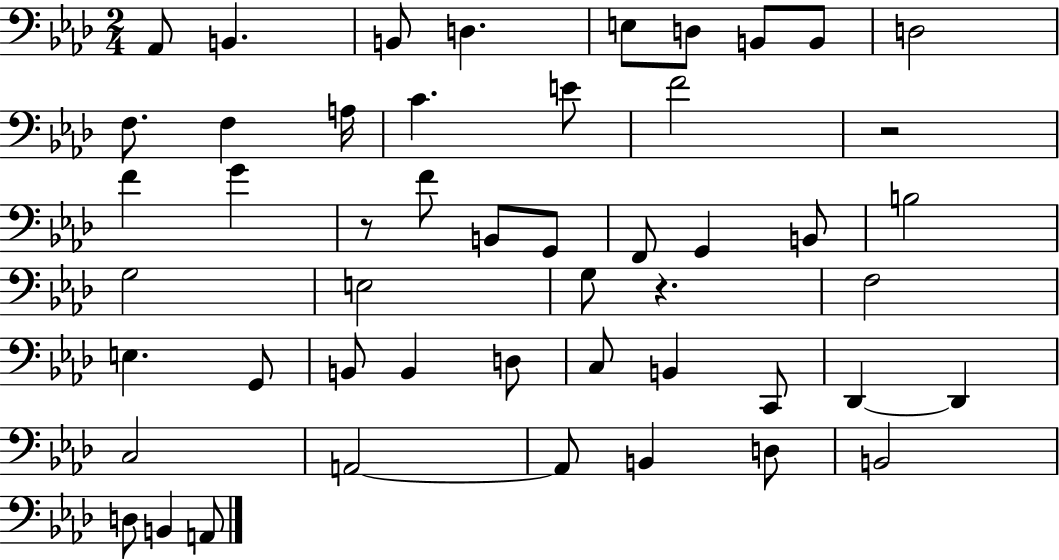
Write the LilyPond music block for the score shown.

{
  \clef bass
  \numericTimeSignature
  \time 2/4
  \key aes \major
  aes,8 b,4. | b,8 d4. | e8 d8 b,8 b,8 | d2 | \break f8. f4 a16 | c'4. e'8 | f'2 | r2 | \break f'4 g'4 | r8 f'8 b,8 g,8 | f,8 g,4 b,8 | b2 | \break g2 | e2 | g8 r4. | f2 | \break e4. g,8 | b,8 b,4 d8 | c8 b,4 c,8 | des,4~ des,4 | \break c2 | a,2~ | a,8 b,4 d8 | b,2 | \break d8 b,4 a,8 | \bar "|."
}